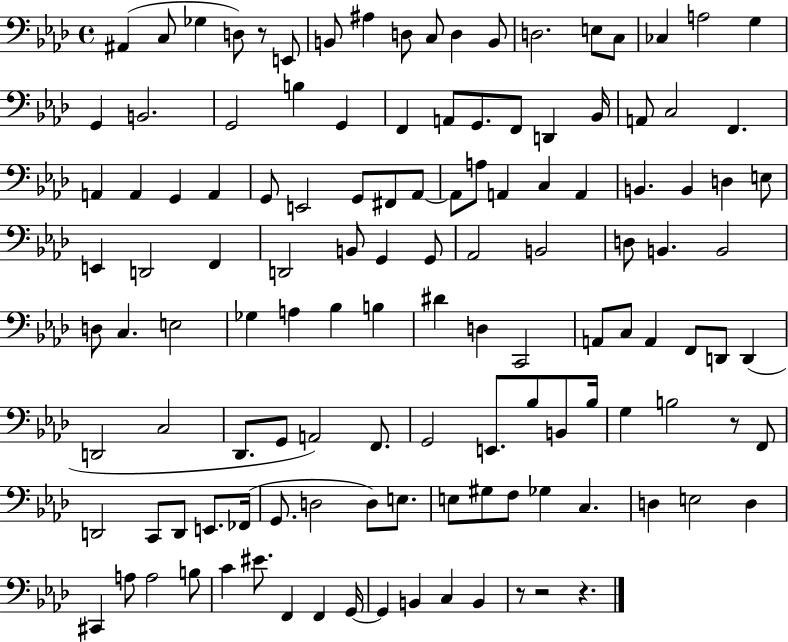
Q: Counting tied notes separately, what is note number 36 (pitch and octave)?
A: G2